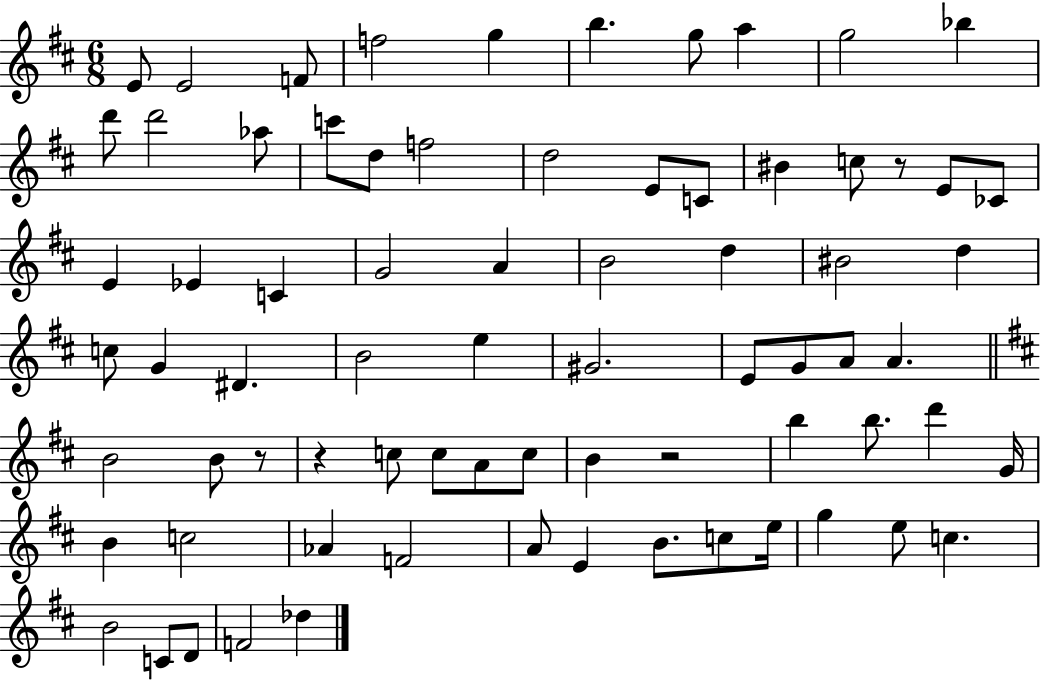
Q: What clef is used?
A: treble